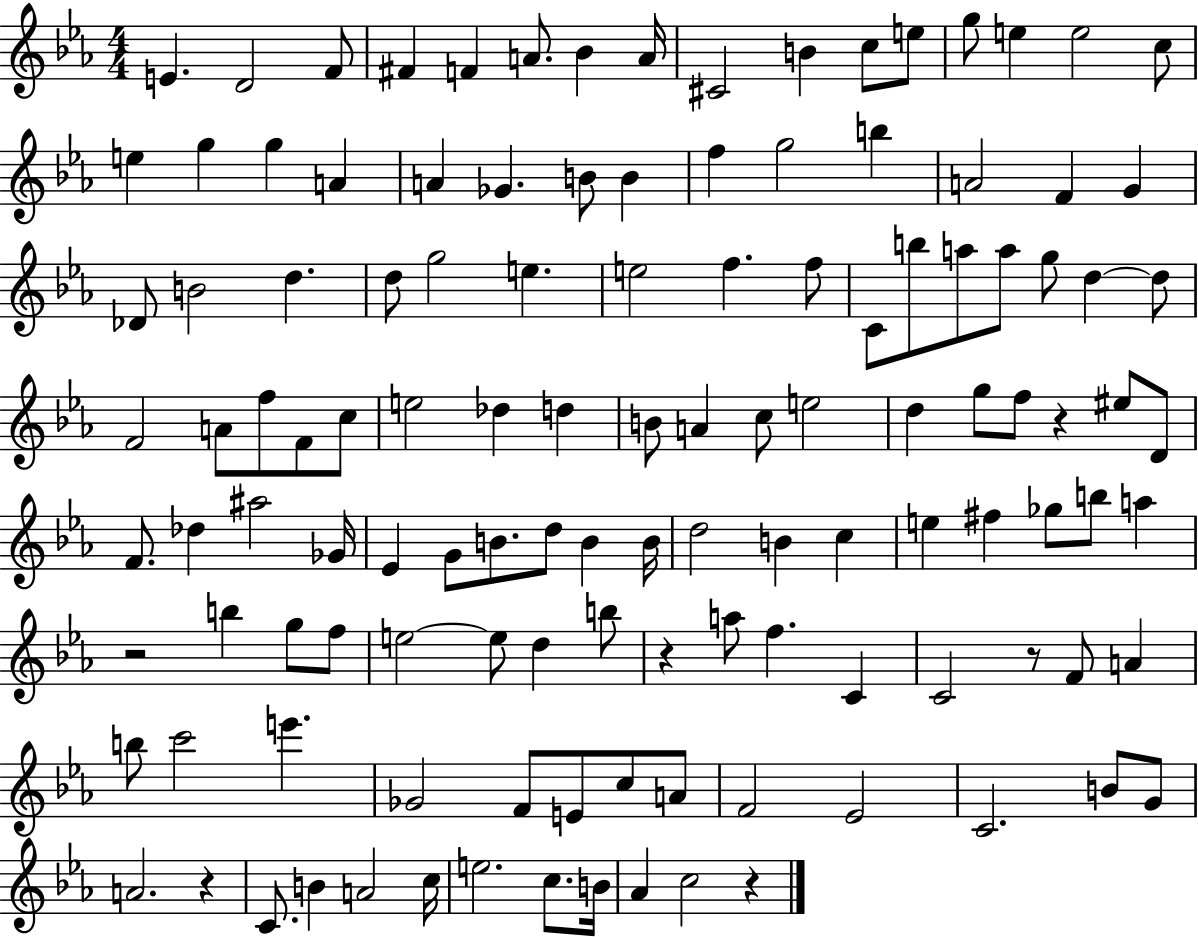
{
  \clef treble
  \numericTimeSignature
  \time 4/4
  \key ees \major
  e'4. d'2 f'8 | fis'4 f'4 a'8. bes'4 a'16 | cis'2 b'4 c''8 e''8 | g''8 e''4 e''2 c''8 | \break e''4 g''4 g''4 a'4 | a'4 ges'4. b'8 b'4 | f''4 g''2 b''4 | a'2 f'4 g'4 | \break des'8 b'2 d''4. | d''8 g''2 e''4. | e''2 f''4. f''8 | c'8 b''8 a''8 a''8 g''8 d''4~ d''8 | \break f'2 a'8 f''8 f'8 c''8 | e''2 des''4 d''4 | b'8 a'4 c''8 e''2 | d''4 g''8 f''8 r4 eis''8 d'8 | \break f'8. des''4 ais''2 ges'16 | ees'4 g'8 b'8. d''8 b'4 b'16 | d''2 b'4 c''4 | e''4 fis''4 ges''8 b''8 a''4 | \break r2 b''4 g''8 f''8 | e''2~ e''8 d''4 b''8 | r4 a''8 f''4. c'4 | c'2 r8 f'8 a'4 | \break b''8 c'''2 e'''4. | ges'2 f'8 e'8 c''8 a'8 | f'2 ees'2 | c'2. b'8 g'8 | \break a'2. r4 | c'8. b'4 a'2 c''16 | e''2. c''8. b'16 | aes'4 c''2 r4 | \break \bar "|."
}